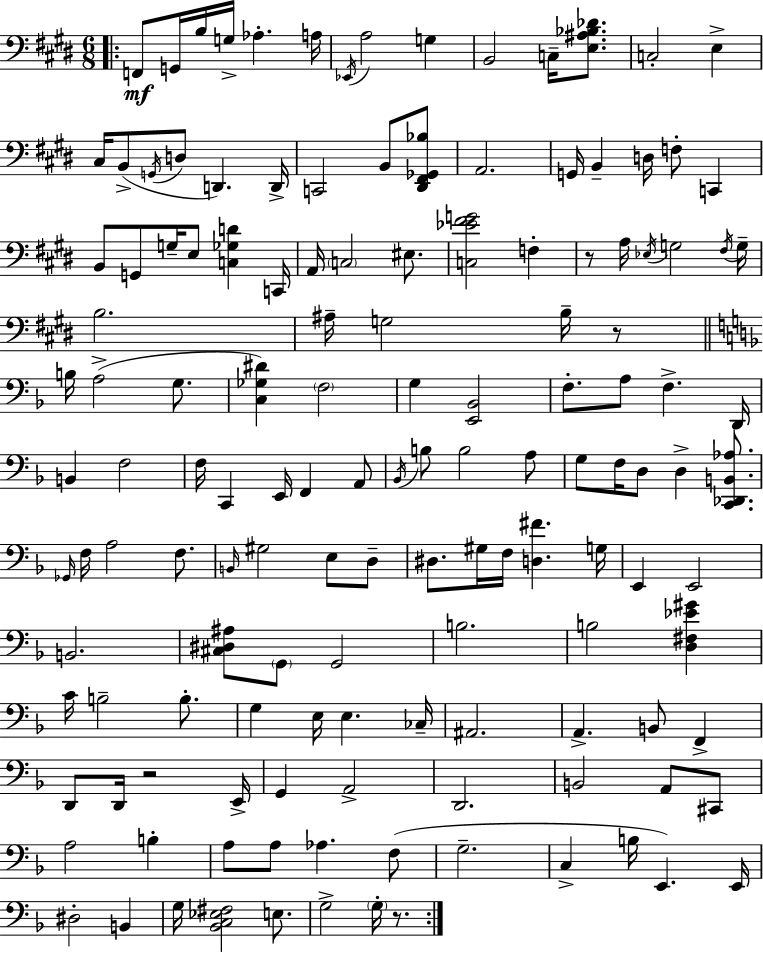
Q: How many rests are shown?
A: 4